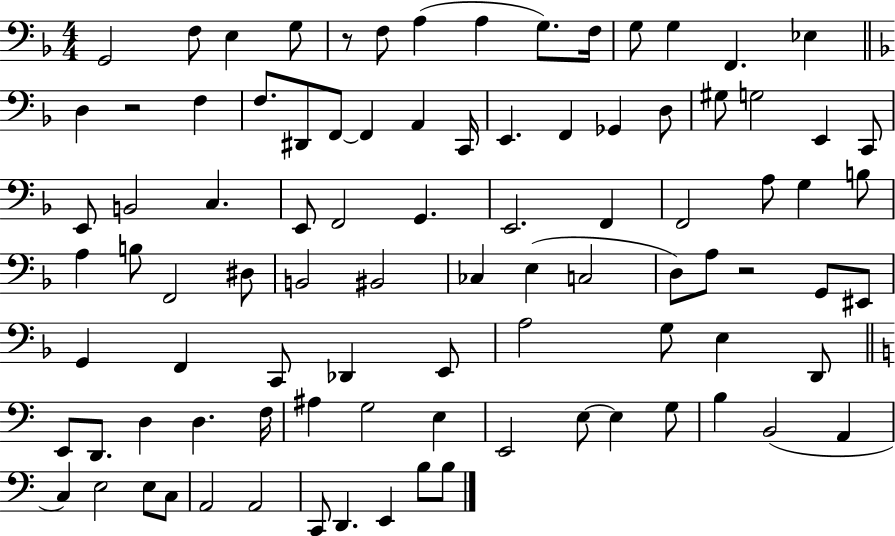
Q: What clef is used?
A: bass